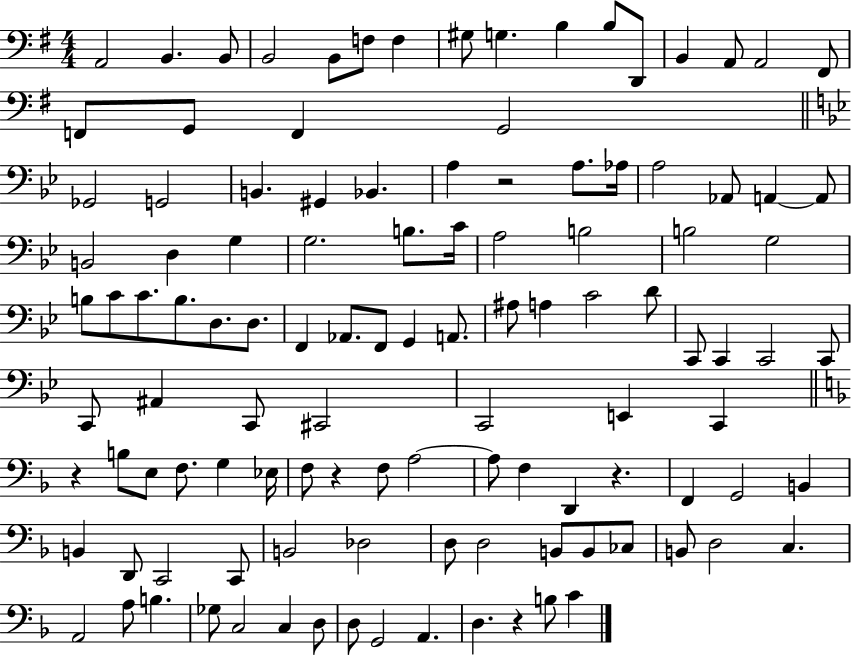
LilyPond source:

{
  \clef bass
  \numericTimeSignature
  \time 4/4
  \key g \major
  a,2 b,4. b,8 | b,2 b,8 f8 f4 | gis8 g4. b4 b8 d,8 | b,4 a,8 a,2 fis,8 | \break f,8 g,8 f,4 g,2 | \bar "||" \break \key g \minor ges,2 g,2 | b,4. gis,4 bes,4. | a4 r2 a8. aes16 | a2 aes,8 a,4~ a,8 | \break b,2 d4 g4 | g2. b8. c'16 | a2 b2 | b2 g2 | \break b8 c'8 c'8. b8. d8. d8. | f,4 aes,8. f,8 g,4 a,8. | ais8 a4 c'2 d'8 | c,8 c,4 c,2 c,8 | \break c,8 ais,4 c,8 cis,2 | c,2 e,4 c,4 | \bar "||" \break \key f \major r4 b8 e8 f8. g4 ees16 | f8 r4 f8 a2~ | a8 f4 d,4 r4. | f,4 g,2 b,4 | \break b,4 d,8 c,2 c,8 | b,2 des2 | d8 d2 b,8 b,8 ces8 | b,8 d2 c4. | \break a,2 a8 b4. | ges8 c2 c4 d8 | d8 g,2 a,4. | d4. r4 b8 c'4 | \break \bar "|."
}